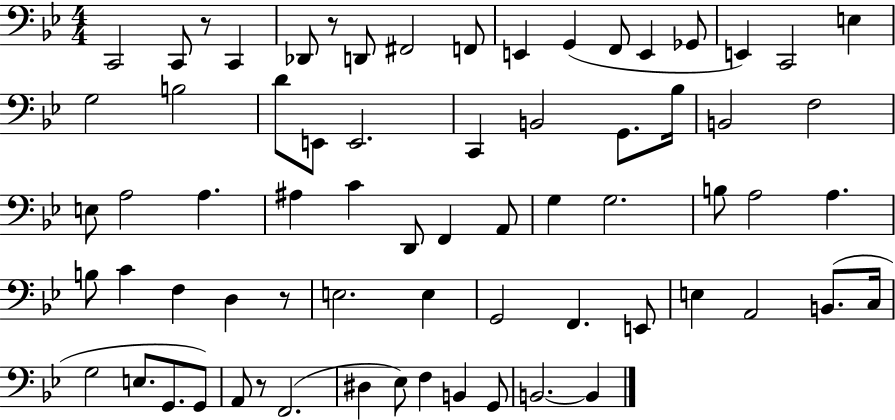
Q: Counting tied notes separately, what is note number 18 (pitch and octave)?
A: D4